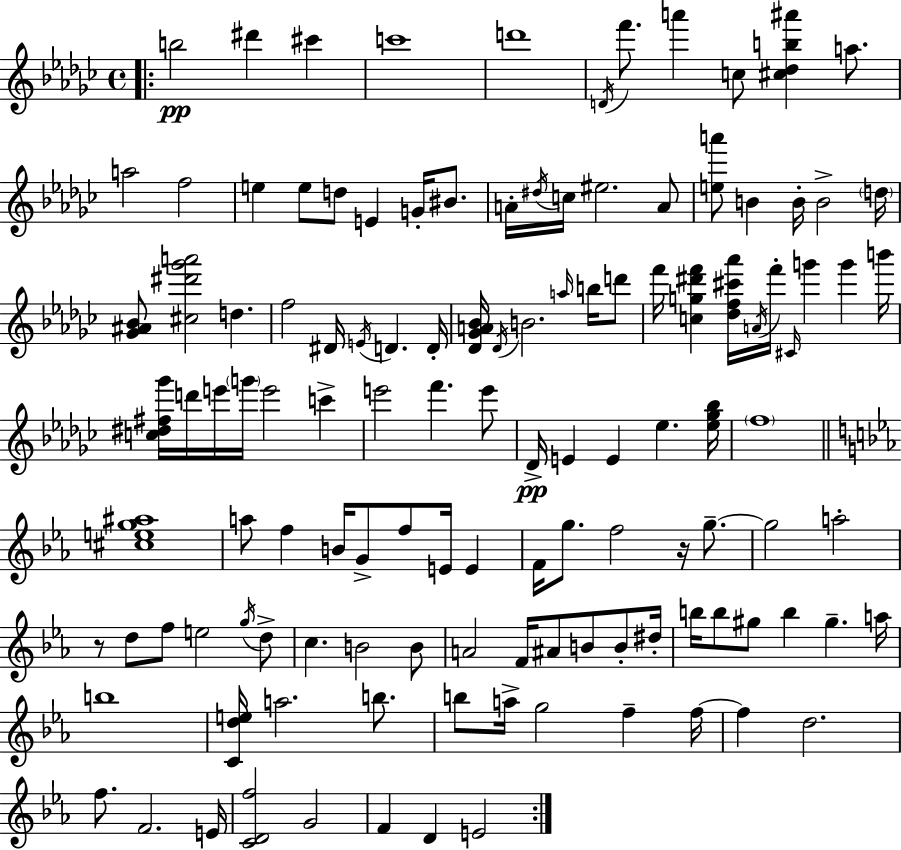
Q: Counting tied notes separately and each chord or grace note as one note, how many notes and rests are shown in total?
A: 122